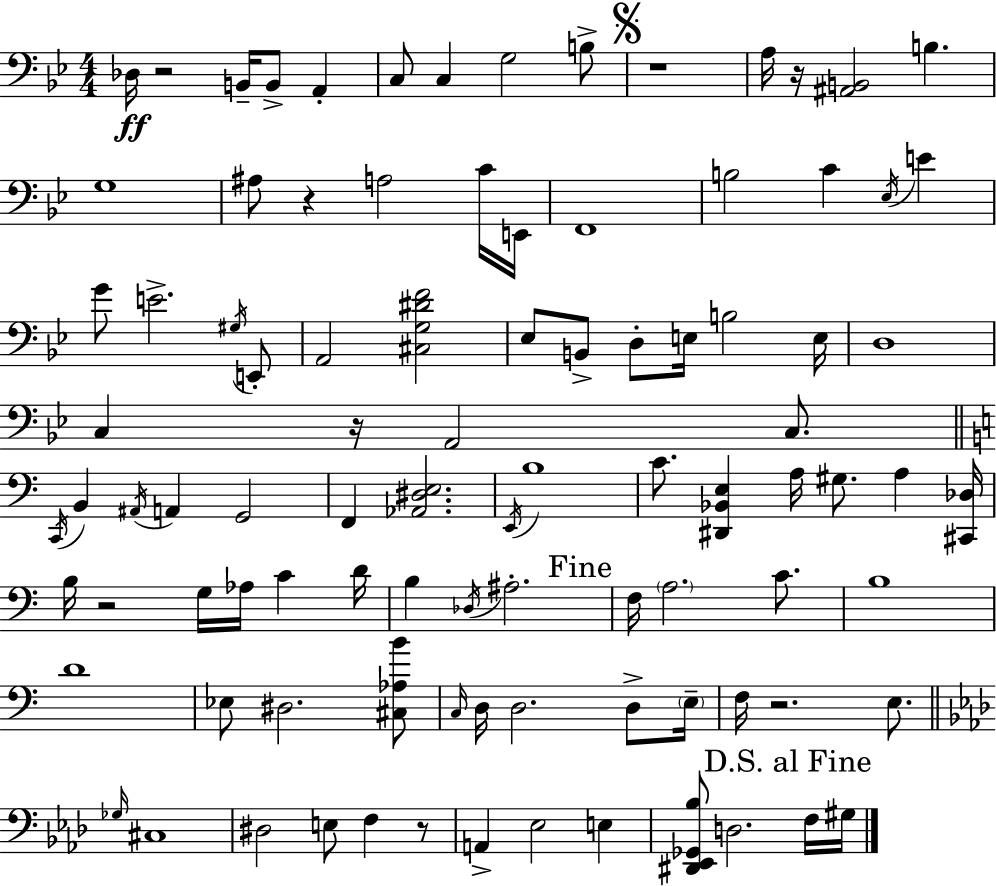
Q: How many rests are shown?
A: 8